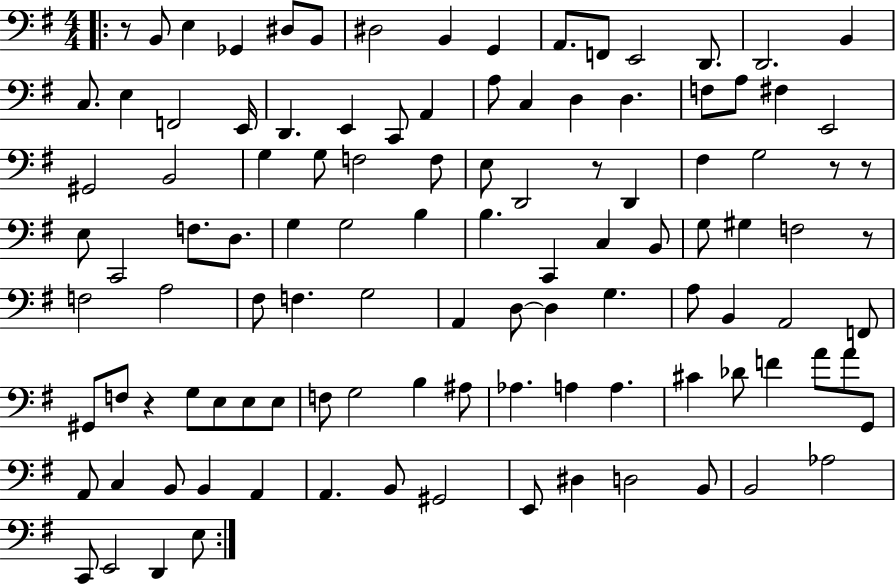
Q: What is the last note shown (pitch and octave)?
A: E3